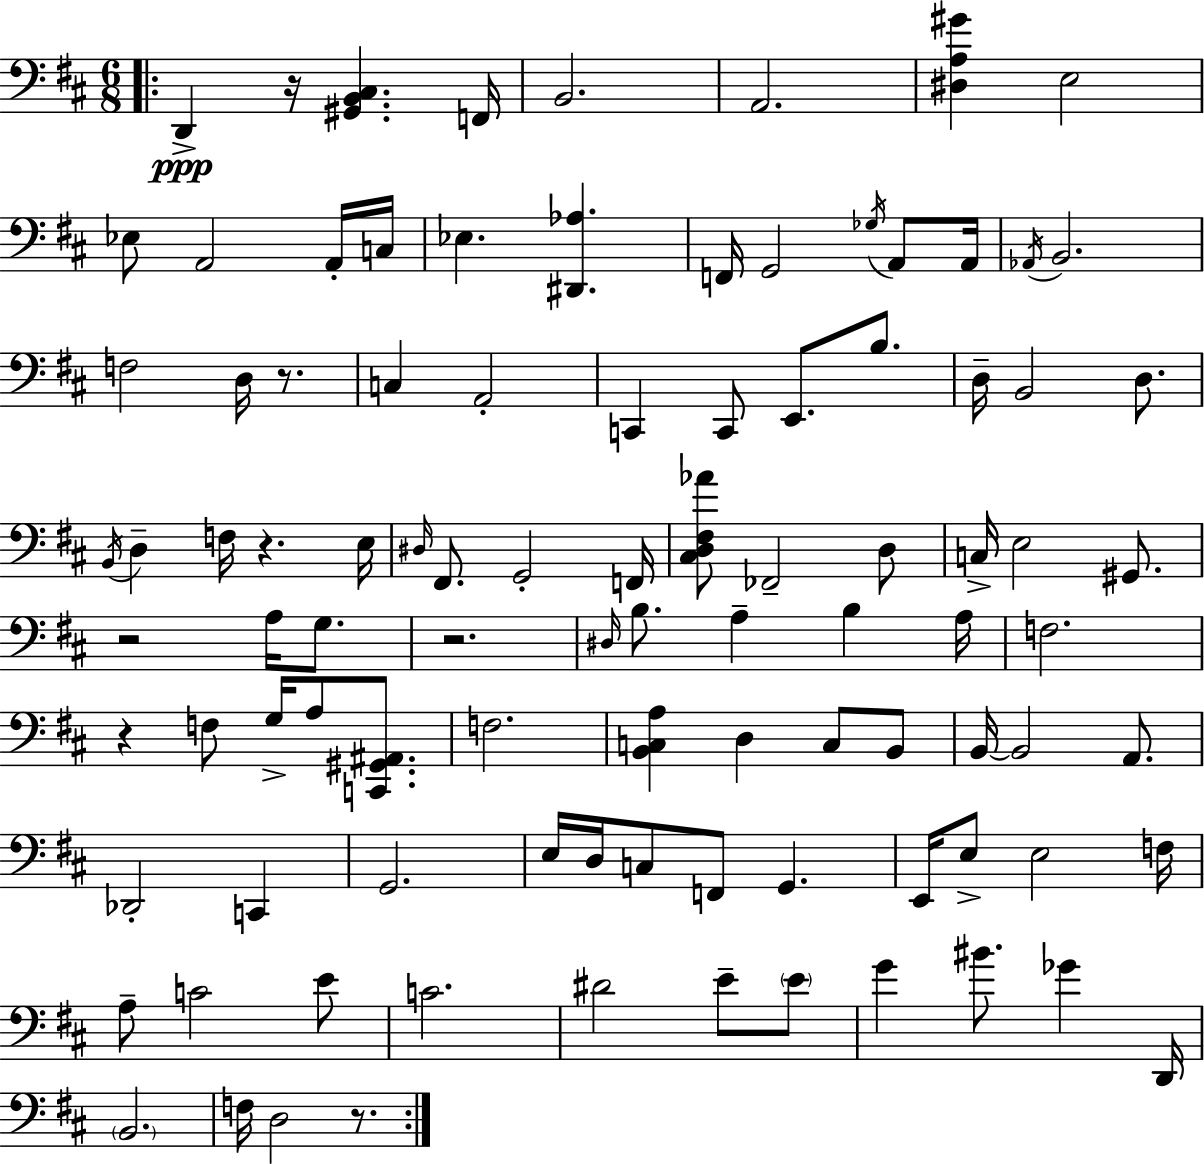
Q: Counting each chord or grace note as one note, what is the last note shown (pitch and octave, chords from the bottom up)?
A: D3